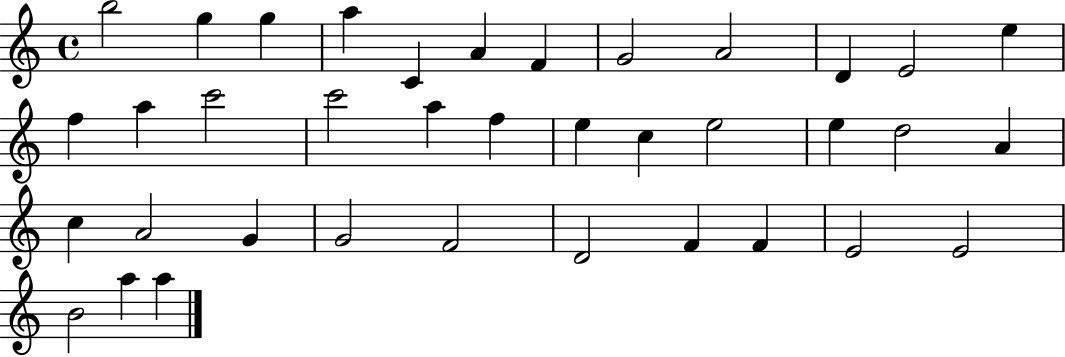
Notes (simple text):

B5/h G5/q G5/q A5/q C4/q A4/q F4/q G4/h A4/h D4/q E4/h E5/q F5/q A5/q C6/h C6/h A5/q F5/q E5/q C5/q E5/h E5/q D5/h A4/q C5/q A4/h G4/q G4/h F4/h D4/h F4/q F4/q E4/h E4/h B4/h A5/q A5/q